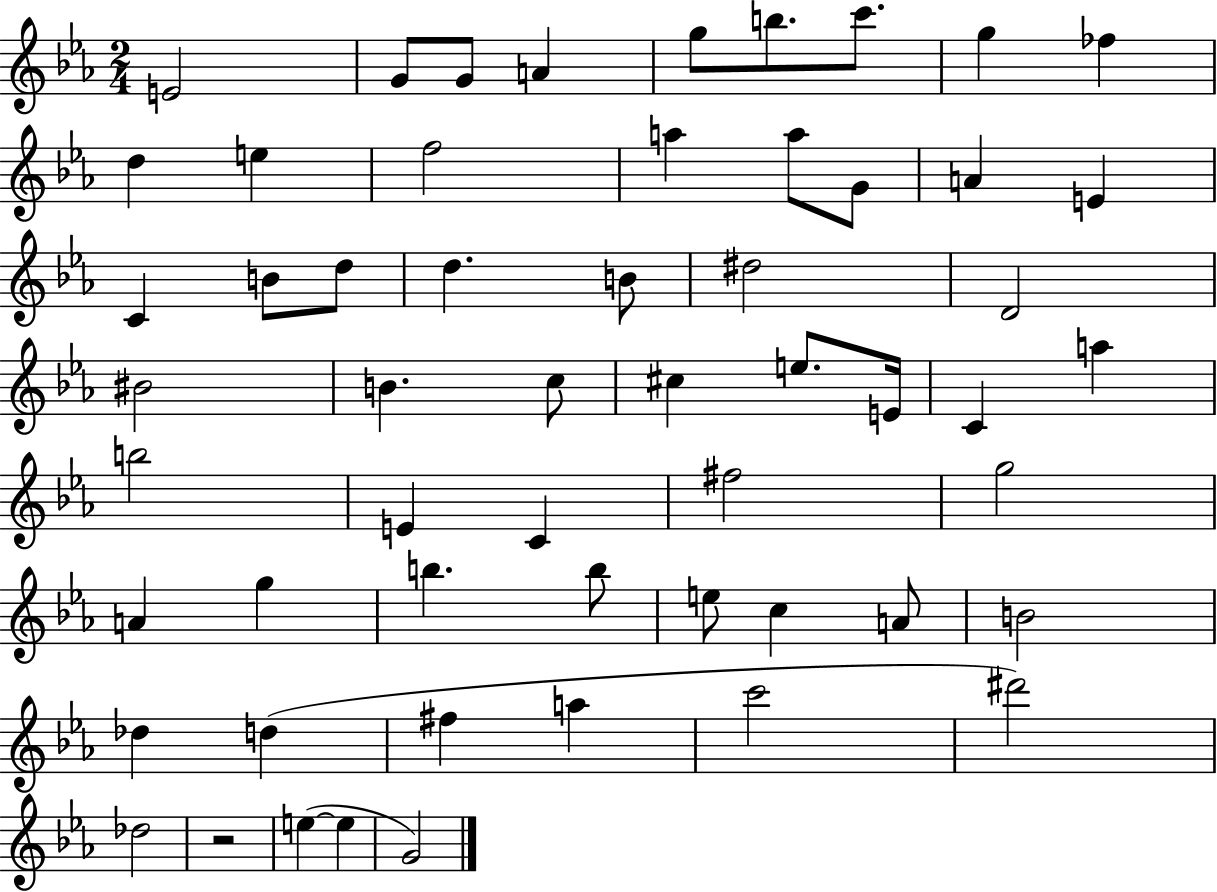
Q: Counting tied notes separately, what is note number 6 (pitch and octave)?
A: B5